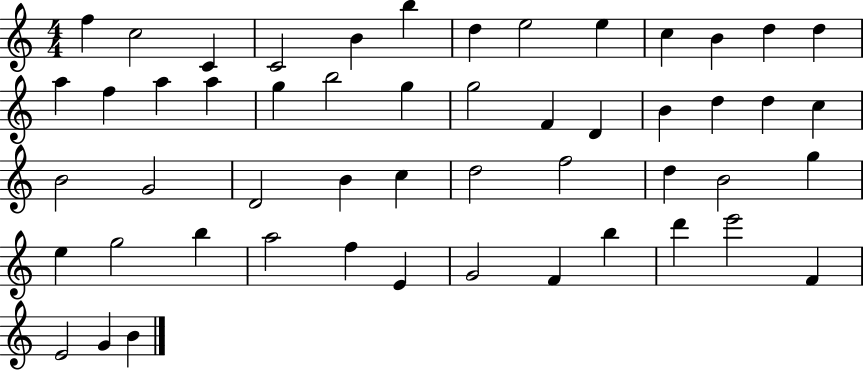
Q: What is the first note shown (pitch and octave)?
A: F5